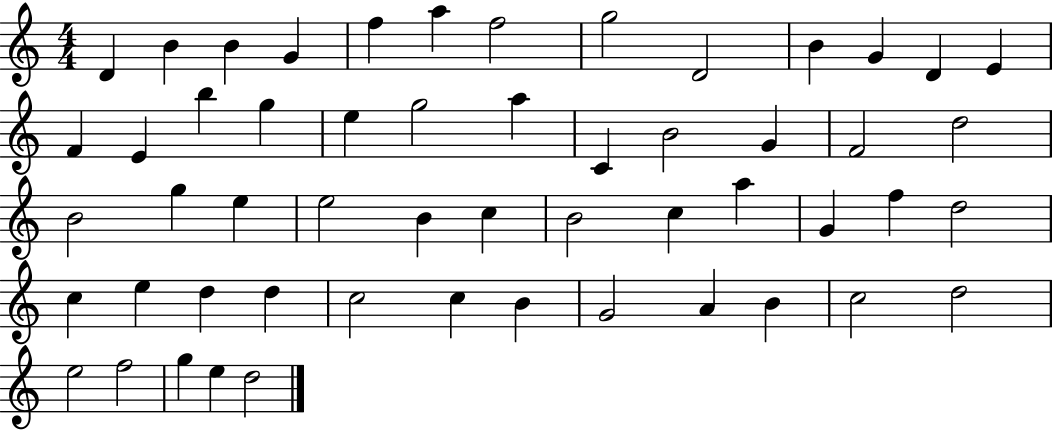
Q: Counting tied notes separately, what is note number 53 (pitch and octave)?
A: E5